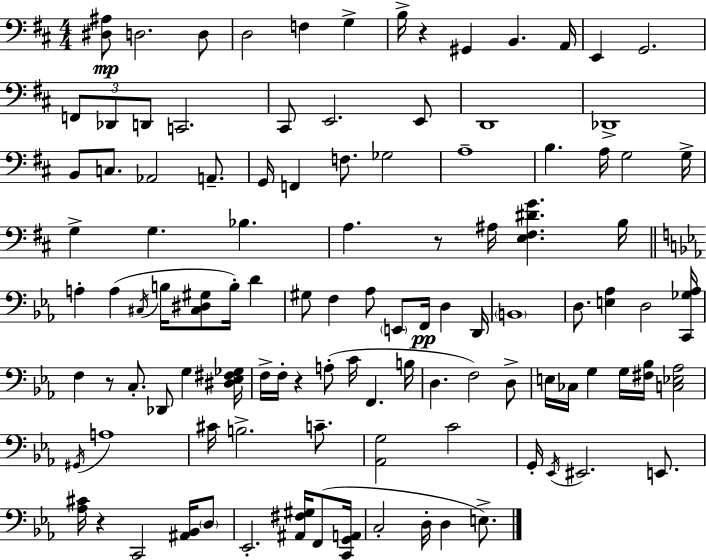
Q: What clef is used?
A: bass